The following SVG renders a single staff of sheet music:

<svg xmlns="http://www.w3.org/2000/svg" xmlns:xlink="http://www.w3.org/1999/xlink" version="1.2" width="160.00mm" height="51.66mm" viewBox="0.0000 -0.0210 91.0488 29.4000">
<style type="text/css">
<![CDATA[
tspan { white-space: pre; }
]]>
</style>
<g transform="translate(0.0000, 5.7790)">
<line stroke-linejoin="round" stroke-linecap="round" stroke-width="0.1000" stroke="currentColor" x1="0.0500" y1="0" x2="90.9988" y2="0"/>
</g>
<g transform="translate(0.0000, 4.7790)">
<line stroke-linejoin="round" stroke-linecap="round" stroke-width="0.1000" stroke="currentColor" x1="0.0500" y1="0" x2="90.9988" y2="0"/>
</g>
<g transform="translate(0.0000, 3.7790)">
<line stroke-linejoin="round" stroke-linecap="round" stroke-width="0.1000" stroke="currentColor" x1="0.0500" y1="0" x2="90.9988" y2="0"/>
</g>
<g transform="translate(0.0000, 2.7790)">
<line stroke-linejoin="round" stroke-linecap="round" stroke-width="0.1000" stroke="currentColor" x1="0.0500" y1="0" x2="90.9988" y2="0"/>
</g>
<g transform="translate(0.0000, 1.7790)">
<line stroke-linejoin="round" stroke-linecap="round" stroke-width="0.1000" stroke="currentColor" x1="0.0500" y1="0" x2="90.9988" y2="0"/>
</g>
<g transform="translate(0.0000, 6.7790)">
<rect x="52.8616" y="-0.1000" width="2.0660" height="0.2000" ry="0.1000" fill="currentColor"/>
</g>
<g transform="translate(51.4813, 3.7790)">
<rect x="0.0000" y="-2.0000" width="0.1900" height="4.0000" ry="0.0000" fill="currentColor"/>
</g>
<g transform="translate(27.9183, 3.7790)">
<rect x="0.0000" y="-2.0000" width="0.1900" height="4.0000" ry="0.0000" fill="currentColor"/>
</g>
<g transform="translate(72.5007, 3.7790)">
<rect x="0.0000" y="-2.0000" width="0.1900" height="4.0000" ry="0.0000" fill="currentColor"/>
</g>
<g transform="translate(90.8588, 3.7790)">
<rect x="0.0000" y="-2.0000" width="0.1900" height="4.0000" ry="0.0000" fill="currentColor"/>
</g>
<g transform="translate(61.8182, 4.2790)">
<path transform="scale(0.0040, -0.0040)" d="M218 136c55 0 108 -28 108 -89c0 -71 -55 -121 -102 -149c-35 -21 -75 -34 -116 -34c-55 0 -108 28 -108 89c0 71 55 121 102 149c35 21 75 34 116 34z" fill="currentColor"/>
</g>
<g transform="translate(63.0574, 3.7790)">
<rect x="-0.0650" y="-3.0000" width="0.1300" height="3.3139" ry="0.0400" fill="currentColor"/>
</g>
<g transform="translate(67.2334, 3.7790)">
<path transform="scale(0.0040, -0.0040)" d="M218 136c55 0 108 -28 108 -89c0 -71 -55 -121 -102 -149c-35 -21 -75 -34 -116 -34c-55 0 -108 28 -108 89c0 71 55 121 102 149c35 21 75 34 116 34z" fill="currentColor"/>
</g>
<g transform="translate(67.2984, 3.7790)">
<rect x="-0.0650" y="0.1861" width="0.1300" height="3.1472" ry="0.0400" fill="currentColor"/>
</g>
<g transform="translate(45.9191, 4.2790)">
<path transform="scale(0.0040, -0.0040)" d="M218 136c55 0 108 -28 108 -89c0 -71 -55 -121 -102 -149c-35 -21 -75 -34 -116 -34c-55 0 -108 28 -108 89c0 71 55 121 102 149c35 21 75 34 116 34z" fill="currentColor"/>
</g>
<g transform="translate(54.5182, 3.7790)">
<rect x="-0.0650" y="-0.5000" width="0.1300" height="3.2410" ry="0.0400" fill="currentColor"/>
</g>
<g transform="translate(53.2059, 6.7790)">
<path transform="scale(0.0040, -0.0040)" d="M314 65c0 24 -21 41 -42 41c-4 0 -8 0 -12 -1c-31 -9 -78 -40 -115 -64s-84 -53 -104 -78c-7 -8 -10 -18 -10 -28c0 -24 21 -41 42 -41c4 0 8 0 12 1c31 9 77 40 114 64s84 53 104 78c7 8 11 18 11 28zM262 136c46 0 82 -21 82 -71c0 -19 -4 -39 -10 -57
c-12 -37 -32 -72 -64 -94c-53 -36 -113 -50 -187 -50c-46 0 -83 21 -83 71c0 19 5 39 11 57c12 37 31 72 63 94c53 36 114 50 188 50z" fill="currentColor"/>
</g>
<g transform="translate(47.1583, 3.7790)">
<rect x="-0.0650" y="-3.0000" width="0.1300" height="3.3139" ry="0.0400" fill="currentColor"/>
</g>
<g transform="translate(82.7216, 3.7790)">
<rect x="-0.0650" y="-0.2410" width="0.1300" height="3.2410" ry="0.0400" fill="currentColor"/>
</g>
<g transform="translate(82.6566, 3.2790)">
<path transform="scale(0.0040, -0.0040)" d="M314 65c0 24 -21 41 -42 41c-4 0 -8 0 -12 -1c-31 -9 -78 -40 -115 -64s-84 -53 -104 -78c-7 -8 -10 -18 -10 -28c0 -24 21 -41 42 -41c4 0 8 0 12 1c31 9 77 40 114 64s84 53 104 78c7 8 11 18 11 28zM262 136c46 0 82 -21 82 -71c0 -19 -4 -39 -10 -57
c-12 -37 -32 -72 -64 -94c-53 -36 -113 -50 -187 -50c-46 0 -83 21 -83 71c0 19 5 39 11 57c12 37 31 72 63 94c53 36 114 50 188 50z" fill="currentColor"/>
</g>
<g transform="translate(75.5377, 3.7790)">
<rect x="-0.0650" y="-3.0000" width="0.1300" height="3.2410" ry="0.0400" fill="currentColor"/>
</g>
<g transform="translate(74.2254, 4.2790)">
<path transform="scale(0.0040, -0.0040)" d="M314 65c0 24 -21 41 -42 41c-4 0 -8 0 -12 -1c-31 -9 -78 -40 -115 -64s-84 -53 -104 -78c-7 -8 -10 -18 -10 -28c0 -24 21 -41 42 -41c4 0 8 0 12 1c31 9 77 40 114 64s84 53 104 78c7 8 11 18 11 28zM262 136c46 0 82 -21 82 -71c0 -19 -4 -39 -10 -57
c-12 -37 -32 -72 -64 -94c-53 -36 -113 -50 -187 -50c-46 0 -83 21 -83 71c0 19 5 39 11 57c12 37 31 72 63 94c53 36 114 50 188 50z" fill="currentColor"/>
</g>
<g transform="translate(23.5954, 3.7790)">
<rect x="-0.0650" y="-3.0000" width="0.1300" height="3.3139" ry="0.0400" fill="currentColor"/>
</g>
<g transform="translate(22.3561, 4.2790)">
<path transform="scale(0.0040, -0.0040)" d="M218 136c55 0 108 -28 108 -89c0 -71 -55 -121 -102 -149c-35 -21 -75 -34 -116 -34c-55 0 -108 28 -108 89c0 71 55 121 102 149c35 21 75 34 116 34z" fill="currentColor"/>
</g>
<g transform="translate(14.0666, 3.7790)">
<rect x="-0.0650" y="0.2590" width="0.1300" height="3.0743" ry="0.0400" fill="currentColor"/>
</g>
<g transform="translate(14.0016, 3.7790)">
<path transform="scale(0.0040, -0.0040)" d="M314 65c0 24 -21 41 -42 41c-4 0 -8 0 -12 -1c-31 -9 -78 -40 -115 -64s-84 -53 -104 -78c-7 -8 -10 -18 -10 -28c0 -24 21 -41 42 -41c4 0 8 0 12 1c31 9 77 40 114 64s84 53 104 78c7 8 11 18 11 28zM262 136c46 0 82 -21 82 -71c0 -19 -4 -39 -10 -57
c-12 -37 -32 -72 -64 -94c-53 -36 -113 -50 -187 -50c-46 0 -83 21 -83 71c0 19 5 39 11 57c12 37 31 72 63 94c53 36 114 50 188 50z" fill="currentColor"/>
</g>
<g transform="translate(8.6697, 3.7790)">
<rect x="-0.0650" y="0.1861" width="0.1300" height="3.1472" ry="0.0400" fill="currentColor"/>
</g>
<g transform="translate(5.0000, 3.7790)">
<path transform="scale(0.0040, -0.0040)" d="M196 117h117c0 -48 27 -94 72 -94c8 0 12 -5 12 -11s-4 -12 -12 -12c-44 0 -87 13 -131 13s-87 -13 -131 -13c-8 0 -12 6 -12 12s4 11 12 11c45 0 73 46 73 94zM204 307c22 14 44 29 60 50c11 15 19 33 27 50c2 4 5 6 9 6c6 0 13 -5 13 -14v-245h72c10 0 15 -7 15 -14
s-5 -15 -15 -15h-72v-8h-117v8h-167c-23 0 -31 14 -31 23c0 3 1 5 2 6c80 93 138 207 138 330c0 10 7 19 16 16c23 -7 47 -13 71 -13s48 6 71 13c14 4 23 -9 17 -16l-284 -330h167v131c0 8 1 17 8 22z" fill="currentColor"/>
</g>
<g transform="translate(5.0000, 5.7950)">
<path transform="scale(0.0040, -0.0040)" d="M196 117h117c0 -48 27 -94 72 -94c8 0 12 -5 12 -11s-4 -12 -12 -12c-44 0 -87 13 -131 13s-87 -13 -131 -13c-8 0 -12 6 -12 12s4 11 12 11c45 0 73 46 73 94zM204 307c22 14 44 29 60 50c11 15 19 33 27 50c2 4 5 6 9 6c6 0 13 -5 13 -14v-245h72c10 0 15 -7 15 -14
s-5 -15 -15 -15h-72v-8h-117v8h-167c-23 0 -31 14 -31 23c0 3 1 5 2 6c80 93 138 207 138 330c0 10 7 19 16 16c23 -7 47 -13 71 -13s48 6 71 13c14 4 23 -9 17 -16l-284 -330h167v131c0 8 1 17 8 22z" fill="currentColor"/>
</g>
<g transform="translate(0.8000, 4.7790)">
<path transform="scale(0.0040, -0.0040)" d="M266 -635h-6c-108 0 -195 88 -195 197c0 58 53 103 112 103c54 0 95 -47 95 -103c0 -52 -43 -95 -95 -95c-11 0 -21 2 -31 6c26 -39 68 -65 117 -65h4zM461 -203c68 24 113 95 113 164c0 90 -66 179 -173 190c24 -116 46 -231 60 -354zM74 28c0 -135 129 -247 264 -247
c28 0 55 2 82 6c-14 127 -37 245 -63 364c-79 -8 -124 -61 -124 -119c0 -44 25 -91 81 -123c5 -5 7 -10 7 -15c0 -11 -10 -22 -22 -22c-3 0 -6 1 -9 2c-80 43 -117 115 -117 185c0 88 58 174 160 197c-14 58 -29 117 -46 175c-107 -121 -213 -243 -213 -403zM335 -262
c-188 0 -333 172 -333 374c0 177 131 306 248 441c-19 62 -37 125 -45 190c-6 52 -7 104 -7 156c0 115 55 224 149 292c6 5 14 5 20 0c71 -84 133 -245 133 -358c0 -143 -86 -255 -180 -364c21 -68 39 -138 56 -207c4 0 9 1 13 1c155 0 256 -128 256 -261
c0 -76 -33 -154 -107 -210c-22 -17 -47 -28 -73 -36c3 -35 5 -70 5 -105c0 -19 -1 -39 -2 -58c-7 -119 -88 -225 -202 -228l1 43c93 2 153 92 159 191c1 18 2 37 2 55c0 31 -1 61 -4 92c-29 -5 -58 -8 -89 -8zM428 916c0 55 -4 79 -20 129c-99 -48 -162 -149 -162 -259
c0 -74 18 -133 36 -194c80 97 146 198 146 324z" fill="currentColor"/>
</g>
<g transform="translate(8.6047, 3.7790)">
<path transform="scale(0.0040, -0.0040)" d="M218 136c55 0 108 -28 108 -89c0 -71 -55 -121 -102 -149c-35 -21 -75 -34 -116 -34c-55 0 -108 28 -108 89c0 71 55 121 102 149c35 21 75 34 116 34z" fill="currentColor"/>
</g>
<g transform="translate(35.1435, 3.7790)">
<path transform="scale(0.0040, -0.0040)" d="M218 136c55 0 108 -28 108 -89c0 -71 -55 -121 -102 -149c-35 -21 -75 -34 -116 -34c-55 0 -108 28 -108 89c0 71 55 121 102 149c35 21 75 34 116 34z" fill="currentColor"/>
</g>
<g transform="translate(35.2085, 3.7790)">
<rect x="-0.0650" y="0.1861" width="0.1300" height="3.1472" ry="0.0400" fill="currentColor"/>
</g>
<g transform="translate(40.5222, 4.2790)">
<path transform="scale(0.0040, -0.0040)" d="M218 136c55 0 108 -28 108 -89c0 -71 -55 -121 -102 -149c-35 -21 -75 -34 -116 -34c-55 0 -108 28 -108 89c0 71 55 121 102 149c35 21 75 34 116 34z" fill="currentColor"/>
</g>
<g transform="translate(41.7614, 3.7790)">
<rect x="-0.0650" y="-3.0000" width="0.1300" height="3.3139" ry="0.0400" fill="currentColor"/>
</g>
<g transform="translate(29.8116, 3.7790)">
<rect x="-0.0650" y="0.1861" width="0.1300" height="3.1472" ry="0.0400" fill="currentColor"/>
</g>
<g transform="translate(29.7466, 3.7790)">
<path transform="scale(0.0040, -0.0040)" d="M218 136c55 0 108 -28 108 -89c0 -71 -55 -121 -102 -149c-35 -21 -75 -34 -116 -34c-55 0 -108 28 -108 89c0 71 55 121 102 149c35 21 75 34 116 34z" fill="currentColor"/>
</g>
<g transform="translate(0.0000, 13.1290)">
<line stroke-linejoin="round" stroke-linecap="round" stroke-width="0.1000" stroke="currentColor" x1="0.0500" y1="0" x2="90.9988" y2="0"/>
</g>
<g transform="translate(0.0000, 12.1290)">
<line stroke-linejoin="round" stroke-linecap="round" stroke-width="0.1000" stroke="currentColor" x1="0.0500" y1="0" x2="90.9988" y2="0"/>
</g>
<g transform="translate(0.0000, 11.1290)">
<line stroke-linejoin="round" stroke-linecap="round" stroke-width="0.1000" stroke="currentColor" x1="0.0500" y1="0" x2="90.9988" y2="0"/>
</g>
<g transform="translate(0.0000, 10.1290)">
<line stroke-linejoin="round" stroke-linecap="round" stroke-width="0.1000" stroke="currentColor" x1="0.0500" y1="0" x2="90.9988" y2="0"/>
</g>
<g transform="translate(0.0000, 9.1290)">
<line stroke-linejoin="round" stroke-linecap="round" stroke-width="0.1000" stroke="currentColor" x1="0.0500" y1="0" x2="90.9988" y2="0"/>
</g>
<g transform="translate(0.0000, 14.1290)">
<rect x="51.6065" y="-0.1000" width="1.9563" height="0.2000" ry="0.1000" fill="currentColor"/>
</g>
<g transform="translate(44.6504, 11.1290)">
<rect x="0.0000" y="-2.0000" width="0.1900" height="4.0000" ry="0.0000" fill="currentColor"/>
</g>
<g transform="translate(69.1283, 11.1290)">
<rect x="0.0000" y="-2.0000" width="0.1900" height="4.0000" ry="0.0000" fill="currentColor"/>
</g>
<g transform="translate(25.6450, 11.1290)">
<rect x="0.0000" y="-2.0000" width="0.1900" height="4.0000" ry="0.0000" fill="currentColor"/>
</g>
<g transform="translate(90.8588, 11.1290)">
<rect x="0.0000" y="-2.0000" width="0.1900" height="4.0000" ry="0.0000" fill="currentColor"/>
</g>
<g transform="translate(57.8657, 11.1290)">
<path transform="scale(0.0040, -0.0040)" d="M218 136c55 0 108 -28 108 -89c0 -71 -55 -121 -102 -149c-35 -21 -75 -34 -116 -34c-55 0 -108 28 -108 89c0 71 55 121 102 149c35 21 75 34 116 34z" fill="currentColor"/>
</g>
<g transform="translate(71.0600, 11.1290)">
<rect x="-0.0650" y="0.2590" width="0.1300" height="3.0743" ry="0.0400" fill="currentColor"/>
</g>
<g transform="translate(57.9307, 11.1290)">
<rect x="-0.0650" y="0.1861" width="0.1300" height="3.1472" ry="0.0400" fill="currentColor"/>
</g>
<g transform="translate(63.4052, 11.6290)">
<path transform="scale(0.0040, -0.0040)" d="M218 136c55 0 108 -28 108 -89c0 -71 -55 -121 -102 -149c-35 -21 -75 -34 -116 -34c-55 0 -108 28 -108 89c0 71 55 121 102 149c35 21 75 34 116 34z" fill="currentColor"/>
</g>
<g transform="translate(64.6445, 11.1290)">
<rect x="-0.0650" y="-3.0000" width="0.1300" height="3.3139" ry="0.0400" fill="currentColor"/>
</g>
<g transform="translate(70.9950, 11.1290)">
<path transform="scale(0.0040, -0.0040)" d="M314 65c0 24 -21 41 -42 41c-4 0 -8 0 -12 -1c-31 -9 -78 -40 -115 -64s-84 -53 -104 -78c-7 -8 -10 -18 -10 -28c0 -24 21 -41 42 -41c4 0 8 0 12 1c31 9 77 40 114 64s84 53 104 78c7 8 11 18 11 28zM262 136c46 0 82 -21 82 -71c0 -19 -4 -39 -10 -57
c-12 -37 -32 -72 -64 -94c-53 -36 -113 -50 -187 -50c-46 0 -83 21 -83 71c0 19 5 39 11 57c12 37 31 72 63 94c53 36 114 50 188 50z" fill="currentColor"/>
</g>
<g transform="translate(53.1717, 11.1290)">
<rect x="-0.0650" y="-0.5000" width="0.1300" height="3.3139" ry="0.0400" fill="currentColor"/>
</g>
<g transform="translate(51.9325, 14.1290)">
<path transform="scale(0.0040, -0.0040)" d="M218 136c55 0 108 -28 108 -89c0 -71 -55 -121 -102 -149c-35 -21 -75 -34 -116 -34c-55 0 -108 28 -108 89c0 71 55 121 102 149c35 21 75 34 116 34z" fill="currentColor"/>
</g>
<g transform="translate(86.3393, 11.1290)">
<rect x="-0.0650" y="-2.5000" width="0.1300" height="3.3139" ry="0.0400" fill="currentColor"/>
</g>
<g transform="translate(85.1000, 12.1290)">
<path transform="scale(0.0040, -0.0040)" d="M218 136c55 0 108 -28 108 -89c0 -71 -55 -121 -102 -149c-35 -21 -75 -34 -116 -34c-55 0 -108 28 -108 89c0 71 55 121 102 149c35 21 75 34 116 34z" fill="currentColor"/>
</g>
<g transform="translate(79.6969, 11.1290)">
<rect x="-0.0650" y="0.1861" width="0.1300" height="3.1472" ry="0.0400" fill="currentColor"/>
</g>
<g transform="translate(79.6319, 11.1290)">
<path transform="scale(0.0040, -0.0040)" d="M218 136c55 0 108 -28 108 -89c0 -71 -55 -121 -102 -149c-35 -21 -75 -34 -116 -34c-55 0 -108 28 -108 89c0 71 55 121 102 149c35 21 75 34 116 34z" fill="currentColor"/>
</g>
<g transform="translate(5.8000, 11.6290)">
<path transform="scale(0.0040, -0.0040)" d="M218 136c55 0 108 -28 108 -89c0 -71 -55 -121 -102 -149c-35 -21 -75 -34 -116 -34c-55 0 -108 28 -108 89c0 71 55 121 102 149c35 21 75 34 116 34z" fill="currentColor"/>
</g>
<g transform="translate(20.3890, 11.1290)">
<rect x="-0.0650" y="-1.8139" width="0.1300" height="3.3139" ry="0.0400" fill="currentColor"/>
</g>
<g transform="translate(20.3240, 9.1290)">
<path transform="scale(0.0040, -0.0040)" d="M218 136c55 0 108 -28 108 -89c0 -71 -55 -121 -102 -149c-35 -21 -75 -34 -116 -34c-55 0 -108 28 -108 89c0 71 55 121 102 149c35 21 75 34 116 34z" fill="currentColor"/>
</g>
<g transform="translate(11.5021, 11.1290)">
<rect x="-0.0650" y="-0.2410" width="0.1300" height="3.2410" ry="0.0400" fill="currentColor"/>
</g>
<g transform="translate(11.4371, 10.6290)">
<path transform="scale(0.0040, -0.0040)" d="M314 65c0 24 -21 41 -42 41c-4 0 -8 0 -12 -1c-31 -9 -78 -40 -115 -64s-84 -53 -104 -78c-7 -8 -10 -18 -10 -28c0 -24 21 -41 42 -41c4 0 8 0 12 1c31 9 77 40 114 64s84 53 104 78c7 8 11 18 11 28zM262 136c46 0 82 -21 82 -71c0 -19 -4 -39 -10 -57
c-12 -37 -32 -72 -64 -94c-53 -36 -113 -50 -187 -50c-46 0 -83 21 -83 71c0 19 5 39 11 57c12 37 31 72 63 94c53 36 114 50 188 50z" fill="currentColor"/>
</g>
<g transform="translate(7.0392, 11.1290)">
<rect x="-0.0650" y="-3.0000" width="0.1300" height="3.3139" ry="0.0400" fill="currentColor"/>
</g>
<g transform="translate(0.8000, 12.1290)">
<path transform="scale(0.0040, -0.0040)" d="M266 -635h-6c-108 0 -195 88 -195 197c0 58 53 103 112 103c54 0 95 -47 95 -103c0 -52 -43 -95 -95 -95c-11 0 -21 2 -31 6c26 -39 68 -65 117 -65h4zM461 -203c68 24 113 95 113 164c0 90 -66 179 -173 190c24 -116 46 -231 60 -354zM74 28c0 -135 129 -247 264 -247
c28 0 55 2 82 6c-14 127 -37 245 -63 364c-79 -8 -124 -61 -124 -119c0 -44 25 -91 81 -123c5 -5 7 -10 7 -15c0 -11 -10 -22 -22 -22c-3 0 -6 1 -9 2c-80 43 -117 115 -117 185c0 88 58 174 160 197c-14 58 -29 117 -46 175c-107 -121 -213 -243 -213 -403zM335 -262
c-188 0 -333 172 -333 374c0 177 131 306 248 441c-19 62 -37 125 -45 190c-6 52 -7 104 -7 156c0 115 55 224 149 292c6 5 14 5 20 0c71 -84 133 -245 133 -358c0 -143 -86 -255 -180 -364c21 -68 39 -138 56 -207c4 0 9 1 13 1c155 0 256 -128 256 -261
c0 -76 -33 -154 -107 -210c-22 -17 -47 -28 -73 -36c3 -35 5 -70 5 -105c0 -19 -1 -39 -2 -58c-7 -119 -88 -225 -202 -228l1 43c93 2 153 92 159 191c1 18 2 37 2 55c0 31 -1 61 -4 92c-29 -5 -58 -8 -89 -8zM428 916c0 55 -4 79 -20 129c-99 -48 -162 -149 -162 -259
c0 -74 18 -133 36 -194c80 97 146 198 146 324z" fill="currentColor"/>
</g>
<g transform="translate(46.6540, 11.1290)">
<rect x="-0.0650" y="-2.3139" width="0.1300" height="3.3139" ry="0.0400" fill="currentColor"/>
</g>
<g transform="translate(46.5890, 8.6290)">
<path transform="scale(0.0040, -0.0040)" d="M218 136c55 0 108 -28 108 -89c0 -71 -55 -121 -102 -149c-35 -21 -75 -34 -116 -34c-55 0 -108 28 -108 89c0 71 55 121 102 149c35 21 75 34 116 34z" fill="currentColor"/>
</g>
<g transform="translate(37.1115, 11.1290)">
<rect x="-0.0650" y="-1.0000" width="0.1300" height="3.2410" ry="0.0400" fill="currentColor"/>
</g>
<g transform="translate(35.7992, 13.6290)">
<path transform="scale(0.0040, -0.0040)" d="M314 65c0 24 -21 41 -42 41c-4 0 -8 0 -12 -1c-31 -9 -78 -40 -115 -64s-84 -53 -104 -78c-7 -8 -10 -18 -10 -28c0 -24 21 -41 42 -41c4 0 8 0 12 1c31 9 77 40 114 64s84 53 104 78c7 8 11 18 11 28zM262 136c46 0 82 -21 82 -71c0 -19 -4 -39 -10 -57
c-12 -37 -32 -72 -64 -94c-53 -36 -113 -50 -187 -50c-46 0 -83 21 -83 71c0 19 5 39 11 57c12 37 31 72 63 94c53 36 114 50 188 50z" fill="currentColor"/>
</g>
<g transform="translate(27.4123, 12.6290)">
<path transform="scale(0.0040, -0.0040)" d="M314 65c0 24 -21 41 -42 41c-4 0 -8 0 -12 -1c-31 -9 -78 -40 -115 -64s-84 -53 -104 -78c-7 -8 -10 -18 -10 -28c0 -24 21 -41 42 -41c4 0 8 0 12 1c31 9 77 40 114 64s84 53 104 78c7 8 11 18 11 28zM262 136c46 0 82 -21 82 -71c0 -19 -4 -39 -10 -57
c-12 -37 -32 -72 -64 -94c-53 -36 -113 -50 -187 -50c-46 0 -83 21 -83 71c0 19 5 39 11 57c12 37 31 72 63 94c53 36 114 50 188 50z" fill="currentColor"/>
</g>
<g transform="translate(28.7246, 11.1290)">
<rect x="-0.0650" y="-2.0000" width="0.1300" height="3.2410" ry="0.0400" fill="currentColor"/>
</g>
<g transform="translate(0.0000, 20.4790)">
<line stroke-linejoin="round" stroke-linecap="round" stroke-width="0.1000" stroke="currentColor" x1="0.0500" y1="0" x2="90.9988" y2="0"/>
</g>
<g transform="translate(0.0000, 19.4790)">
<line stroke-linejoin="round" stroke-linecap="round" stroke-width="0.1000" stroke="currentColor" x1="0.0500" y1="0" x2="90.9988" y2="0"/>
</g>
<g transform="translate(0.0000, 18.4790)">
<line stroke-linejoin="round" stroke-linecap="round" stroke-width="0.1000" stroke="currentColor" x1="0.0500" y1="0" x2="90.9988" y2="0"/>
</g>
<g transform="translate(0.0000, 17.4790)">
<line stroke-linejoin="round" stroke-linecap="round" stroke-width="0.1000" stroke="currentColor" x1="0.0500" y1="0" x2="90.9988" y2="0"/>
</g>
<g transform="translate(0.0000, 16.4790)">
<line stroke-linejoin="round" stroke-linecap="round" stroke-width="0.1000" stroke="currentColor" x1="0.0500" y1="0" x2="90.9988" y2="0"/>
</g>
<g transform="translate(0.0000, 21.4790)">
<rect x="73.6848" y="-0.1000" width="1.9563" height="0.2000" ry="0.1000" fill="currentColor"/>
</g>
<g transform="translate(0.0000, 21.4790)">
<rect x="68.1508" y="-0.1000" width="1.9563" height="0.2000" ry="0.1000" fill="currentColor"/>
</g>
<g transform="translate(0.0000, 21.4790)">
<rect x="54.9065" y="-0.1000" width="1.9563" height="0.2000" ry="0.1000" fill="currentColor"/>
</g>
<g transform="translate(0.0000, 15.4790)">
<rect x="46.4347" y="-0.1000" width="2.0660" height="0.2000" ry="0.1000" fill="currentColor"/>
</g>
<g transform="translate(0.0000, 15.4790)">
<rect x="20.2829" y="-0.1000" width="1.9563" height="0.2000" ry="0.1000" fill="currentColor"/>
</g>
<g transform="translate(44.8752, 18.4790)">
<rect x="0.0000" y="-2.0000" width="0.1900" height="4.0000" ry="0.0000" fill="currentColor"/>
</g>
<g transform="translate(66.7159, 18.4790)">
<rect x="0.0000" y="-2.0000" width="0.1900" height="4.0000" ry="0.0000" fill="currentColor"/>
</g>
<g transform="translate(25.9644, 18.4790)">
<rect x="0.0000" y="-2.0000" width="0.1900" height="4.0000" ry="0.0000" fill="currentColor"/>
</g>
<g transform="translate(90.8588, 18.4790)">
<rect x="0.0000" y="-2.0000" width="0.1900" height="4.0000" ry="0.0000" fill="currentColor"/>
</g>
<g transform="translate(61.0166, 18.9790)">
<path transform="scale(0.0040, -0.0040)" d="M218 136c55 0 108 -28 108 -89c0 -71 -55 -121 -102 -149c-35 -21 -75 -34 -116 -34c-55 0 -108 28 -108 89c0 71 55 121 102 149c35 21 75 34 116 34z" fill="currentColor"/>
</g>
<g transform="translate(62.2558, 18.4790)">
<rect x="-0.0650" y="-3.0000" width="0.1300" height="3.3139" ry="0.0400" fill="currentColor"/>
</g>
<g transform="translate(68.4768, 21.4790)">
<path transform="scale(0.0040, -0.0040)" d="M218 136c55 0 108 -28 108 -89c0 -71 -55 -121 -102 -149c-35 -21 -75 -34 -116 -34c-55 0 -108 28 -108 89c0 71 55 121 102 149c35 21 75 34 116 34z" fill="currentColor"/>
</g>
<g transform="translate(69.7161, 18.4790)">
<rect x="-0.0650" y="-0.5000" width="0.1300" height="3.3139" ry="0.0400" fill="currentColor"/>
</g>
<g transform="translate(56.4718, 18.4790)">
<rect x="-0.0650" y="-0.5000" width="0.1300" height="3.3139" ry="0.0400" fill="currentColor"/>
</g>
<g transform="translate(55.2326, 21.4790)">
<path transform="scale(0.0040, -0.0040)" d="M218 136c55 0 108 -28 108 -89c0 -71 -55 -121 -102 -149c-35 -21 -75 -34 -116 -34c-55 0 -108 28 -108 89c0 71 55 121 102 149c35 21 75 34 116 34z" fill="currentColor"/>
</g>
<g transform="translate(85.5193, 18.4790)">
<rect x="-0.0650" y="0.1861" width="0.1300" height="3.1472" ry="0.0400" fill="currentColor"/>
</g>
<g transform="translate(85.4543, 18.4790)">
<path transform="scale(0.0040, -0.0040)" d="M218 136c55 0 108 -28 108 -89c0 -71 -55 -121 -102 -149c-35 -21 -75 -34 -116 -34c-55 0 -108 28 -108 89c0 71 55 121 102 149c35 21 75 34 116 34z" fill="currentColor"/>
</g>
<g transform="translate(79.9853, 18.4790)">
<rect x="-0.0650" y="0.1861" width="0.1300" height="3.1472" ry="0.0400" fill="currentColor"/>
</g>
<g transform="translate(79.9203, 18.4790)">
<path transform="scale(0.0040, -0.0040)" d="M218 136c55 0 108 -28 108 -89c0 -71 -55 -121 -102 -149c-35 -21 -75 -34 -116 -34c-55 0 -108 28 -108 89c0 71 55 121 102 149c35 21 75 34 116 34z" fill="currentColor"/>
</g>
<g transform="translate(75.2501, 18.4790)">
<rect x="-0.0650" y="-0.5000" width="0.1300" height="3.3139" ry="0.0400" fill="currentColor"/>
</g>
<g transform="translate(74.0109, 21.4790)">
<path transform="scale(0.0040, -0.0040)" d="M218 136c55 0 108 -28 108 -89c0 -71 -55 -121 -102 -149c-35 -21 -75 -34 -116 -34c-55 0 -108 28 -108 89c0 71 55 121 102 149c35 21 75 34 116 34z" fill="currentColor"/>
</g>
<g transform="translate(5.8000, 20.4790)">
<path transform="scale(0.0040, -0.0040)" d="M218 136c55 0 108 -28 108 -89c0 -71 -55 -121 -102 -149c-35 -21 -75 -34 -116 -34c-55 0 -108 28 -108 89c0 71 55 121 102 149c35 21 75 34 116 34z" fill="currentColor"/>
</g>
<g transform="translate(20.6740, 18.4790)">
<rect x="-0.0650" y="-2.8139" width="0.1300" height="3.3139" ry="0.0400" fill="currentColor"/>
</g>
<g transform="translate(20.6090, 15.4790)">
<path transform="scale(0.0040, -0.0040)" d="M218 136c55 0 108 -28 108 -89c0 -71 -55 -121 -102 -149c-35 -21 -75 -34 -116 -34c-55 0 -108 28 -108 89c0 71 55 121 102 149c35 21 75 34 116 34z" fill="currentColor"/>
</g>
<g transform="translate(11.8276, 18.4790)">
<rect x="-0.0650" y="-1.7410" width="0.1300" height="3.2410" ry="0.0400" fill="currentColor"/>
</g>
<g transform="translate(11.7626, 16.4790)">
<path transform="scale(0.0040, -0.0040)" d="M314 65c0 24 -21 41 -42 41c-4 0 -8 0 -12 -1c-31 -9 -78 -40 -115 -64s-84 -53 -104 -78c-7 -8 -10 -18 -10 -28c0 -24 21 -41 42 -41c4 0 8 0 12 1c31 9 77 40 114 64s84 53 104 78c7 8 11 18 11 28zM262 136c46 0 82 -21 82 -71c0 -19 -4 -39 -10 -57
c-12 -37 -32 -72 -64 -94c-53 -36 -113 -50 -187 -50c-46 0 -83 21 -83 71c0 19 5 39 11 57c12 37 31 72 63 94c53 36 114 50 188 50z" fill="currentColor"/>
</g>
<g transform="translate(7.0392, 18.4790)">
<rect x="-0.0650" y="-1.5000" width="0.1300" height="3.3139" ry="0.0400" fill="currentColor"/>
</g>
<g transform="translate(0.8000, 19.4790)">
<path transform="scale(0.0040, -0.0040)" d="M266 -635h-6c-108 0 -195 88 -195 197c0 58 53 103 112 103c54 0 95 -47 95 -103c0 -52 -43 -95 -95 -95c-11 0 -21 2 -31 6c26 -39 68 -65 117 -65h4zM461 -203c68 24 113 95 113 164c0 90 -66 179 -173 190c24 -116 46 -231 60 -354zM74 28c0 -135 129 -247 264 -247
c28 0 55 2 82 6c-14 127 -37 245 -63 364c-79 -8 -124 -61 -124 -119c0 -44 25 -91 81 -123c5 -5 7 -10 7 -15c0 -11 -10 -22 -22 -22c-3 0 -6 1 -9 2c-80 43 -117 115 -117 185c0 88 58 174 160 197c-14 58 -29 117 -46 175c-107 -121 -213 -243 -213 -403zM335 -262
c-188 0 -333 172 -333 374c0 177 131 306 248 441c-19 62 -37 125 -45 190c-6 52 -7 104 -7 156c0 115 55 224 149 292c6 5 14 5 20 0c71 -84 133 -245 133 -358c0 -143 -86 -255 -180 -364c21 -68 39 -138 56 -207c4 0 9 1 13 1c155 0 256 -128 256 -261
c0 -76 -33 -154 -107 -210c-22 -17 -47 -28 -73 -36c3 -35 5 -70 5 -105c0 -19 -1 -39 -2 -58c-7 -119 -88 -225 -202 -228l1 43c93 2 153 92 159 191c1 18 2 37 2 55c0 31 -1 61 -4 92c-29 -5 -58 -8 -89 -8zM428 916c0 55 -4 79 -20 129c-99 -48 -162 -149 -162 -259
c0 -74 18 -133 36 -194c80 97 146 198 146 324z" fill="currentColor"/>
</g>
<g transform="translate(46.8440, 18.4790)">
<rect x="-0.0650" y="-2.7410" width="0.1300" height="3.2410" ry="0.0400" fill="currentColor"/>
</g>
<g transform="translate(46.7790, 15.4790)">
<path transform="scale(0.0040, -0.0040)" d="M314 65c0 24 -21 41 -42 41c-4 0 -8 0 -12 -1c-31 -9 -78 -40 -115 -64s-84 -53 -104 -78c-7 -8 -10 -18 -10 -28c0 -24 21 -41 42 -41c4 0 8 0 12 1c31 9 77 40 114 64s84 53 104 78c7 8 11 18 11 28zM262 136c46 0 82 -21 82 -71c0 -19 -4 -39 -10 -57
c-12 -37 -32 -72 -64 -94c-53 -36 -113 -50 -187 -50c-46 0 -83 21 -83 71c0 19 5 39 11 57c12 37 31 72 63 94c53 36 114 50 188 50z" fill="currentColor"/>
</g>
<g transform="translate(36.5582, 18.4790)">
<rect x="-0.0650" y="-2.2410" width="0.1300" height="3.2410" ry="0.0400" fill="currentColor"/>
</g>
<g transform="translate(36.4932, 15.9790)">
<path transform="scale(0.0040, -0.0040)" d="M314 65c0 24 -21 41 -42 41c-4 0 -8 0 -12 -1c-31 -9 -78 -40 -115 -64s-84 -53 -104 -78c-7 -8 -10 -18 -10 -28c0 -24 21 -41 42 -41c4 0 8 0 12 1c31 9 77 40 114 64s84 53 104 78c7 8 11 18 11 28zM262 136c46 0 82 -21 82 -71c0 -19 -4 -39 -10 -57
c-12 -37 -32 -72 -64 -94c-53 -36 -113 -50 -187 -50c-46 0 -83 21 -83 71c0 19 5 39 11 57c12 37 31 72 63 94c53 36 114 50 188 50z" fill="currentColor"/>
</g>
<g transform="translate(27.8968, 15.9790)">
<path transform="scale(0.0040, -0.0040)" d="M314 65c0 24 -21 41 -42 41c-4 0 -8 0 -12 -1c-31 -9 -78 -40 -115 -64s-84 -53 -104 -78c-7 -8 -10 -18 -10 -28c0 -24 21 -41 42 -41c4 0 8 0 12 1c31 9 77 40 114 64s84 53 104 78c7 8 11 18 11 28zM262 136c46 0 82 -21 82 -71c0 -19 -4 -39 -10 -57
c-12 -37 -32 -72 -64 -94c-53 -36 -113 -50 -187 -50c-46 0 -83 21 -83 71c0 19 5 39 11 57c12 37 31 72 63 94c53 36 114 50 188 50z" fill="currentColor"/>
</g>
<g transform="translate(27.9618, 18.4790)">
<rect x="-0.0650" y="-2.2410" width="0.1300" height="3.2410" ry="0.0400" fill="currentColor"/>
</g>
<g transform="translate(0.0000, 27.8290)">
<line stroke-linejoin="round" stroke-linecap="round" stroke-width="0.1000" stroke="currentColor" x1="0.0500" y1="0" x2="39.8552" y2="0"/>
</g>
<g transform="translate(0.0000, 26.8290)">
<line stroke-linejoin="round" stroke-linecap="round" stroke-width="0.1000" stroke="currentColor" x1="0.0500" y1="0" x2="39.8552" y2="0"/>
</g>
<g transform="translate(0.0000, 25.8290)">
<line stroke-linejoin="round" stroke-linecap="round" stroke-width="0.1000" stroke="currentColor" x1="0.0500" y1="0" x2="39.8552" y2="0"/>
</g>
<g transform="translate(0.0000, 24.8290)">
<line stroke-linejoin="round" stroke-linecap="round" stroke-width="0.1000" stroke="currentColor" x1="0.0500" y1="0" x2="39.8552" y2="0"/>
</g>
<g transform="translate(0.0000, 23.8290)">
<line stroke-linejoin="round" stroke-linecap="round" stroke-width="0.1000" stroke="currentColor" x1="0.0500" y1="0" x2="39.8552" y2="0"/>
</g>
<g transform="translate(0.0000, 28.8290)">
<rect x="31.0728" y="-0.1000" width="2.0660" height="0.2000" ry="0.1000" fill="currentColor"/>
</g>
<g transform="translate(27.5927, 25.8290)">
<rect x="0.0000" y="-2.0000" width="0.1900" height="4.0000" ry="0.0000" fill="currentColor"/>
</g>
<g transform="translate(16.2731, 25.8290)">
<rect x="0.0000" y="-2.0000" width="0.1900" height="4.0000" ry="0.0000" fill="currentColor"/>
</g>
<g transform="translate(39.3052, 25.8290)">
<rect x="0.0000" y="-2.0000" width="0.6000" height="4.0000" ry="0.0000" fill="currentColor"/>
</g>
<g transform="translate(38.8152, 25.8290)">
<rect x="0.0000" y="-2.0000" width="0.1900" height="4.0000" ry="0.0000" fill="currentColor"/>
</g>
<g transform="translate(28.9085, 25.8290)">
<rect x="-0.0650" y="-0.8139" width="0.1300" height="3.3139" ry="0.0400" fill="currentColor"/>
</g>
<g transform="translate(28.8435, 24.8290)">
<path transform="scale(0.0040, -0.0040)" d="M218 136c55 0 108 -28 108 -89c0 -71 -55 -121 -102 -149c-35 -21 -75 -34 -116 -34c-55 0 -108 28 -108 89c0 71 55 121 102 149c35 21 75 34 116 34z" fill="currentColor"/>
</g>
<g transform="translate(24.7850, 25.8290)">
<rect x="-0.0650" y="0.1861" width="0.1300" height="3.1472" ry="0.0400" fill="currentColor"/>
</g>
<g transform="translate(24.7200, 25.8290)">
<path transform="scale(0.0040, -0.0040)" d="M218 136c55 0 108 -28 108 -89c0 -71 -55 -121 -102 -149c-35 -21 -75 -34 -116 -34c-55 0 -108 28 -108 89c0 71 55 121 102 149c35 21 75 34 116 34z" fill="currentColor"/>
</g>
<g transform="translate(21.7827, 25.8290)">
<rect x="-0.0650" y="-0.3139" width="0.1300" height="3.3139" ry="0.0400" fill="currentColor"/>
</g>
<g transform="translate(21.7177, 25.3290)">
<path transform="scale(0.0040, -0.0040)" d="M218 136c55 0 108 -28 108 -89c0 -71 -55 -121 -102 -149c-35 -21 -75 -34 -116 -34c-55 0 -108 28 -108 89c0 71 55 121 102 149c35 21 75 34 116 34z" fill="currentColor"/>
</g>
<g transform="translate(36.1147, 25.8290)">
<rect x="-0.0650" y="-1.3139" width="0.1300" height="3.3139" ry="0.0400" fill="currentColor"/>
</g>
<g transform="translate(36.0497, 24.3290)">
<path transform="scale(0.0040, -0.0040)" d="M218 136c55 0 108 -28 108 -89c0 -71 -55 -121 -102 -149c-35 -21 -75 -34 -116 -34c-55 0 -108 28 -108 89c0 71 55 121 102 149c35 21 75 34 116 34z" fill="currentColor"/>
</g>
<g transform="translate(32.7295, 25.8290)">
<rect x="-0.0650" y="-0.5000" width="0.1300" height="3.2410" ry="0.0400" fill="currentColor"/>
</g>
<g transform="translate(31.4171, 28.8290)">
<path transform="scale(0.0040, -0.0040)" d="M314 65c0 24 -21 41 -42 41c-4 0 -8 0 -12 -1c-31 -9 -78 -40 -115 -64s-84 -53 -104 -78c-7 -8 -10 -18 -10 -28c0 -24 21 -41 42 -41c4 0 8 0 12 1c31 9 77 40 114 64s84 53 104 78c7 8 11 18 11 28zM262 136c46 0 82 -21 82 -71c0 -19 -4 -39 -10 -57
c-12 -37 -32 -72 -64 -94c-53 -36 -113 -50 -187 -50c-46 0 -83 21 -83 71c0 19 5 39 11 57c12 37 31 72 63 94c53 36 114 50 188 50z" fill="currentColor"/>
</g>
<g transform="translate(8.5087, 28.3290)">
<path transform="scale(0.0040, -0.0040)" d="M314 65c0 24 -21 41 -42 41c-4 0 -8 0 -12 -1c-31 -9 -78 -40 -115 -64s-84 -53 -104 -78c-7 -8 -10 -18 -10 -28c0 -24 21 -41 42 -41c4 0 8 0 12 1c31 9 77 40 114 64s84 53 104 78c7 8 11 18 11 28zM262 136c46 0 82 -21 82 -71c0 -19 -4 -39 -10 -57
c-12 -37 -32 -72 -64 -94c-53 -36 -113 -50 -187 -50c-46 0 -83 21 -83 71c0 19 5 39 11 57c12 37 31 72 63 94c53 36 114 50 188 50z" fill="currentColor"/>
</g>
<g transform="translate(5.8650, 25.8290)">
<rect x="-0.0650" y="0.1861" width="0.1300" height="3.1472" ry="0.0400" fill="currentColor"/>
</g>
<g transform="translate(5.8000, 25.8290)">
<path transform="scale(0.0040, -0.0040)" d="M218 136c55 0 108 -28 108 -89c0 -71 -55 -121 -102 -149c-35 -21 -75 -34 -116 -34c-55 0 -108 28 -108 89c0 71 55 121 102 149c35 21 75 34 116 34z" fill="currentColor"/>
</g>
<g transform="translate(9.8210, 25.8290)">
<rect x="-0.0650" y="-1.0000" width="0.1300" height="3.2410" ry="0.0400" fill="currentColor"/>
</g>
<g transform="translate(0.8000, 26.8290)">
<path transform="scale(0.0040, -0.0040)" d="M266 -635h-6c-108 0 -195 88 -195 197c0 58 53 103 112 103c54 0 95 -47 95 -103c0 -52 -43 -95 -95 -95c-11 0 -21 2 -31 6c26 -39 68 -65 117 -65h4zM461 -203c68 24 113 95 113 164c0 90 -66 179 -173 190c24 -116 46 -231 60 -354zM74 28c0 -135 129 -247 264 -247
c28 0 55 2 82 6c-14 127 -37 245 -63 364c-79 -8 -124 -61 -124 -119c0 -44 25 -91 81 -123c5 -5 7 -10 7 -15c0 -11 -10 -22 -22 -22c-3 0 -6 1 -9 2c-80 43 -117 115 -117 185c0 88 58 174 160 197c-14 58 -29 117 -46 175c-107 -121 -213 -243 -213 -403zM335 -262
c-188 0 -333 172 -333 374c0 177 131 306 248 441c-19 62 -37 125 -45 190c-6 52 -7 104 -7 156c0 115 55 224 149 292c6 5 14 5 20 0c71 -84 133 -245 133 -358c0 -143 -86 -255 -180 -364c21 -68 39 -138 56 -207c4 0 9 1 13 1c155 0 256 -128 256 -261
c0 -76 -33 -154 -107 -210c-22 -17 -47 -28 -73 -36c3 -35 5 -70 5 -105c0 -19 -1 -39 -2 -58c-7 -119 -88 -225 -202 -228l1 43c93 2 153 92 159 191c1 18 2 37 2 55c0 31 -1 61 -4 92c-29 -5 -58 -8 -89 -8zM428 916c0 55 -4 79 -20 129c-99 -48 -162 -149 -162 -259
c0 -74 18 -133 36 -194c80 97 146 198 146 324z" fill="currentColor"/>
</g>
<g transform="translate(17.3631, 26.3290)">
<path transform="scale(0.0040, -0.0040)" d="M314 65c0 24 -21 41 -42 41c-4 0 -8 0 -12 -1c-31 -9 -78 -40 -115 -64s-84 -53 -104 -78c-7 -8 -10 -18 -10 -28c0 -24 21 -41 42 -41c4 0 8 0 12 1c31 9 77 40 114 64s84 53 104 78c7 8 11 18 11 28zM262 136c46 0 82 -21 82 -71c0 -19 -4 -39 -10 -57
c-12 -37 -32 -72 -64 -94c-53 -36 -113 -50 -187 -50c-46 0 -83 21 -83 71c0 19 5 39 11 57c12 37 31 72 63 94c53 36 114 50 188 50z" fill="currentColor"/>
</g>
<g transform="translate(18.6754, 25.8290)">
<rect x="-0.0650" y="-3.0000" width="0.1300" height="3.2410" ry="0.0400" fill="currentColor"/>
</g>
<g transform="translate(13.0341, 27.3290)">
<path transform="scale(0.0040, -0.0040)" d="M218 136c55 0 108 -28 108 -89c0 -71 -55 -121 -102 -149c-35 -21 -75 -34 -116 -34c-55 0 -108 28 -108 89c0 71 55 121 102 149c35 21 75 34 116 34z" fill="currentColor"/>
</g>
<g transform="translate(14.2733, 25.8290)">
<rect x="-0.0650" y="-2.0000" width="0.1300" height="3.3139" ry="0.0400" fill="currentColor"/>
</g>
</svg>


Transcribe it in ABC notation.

X:1
T:
M:4/4
L:1/8
K:C
B2 B4 A2 | B2 B2 A2 A2 | C4 A2 B2 | A4 c4 |
A2 c4 f2 | F4 D4 | g2 C2 B2 A2 | B4 B2 G2 |
E2 f4 a2 | g4 g4 | a4 C2 A2 | C2 C2 B2 B2 |
B2 D4 F2 | A4 c2 B2 | d2 C4 e2 |]